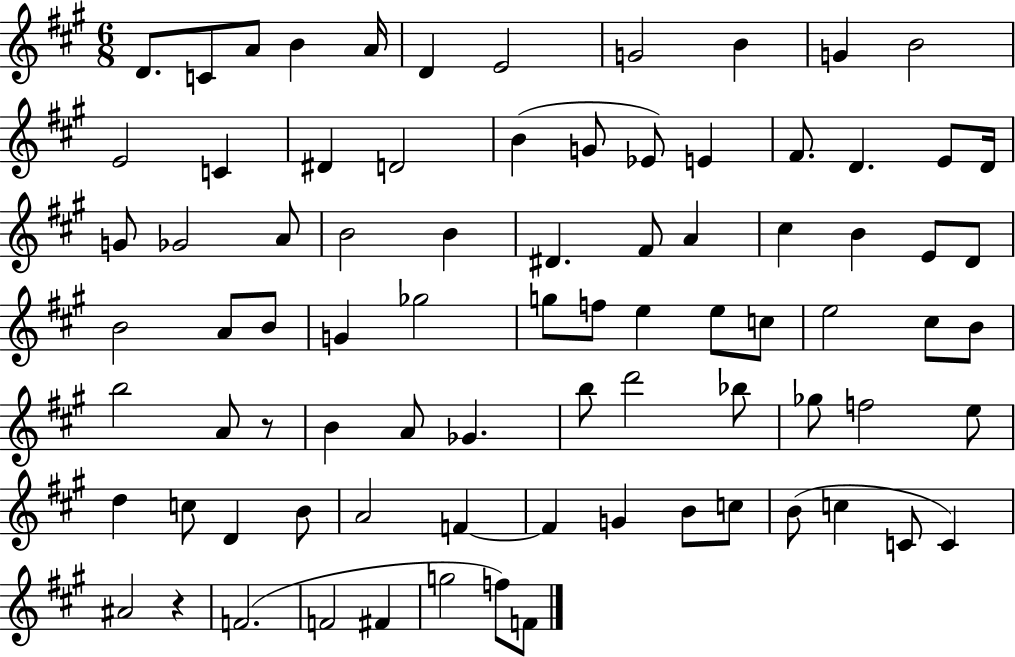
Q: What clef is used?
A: treble